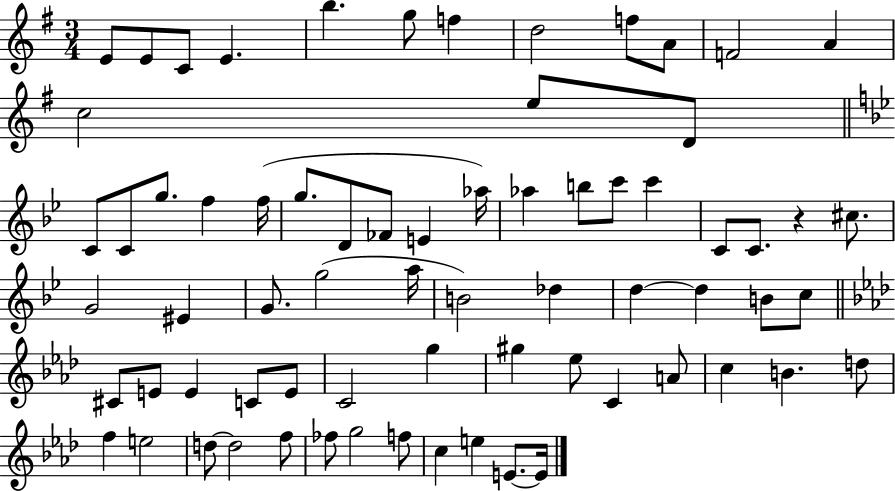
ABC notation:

X:1
T:
M:3/4
L:1/8
K:G
E E C E3 | b3 g =f2 | d4 =f A | =F4 A2 |
c4 e D ||
K:Bb
C C g3/2 f2 (f/2 | g3/2 D _F =E2 _a/2) | _a2 =b c' c'2 | C C3/2 z2 ^c3/2 |
G4 ^E2 | G3/2 (g4 a/2 | =B4) _d2 | d2- d2 =B c ||
K:Fm
^C =E =E2 =C =E | C4 g2 | ^g2 e C2 =A | c2 =B3 =d |
f2 =e4 | =d- =d4 f | _f g4 =f | c2 =e2 =E3/2- =E/2 |]